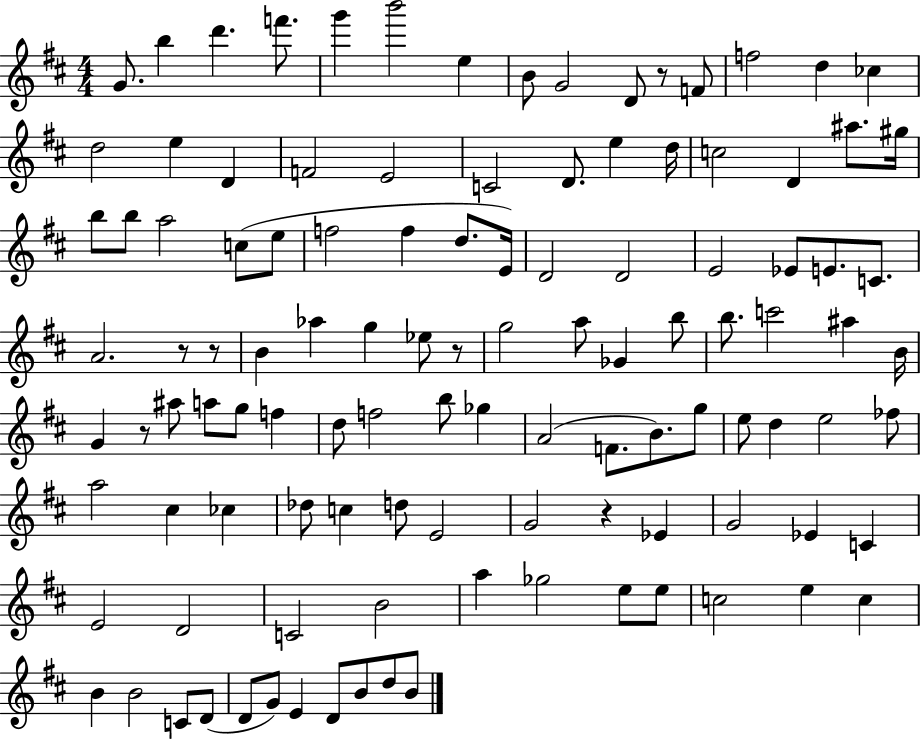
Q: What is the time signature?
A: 4/4